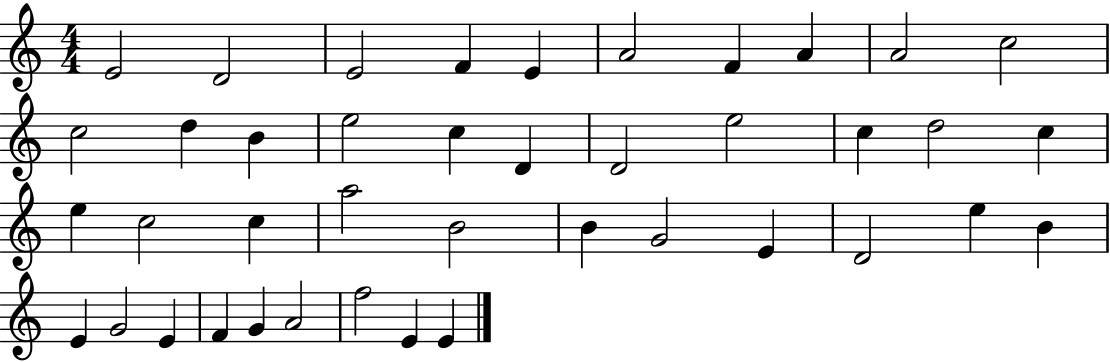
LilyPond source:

{
  \clef treble
  \numericTimeSignature
  \time 4/4
  \key c \major
  e'2 d'2 | e'2 f'4 e'4 | a'2 f'4 a'4 | a'2 c''2 | \break c''2 d''4 b'4 | e''2 c''4 d'4 | d'2 e''2 | c''4 d''2 c''4 | \break e''4 c''2 c''4 | a''2 b'2 | b'4 g'2 e'4 | d'2 e''4 b'4 | \break e'4 g'2 e'4 | f'4 g'4 a'2 | f''2 e'4 e'4 | \bar "|."
}